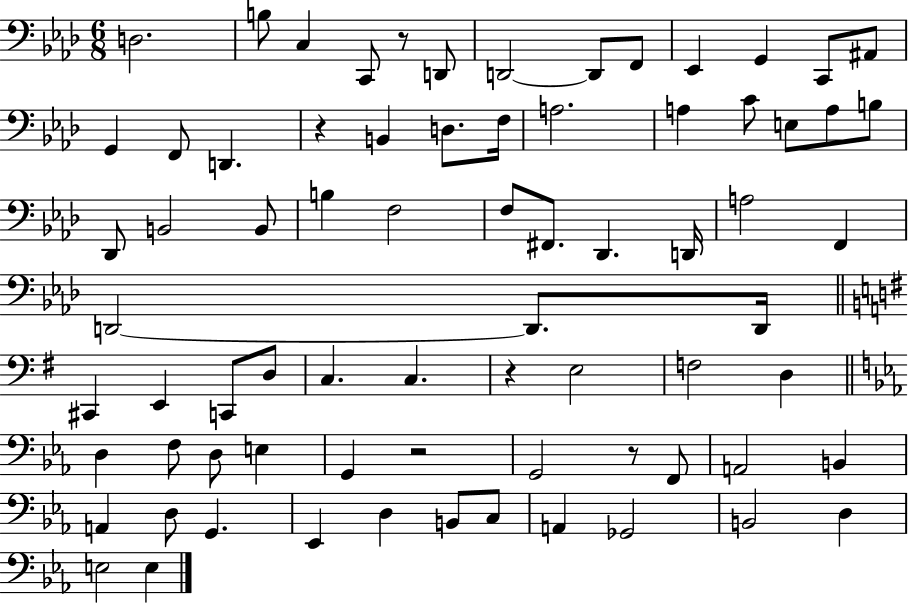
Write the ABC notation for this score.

X:1
T:
M:6/8
L:1/8
K:Ab clef=bass
=D,6 | =B, C,2 C,, z =D,, | =D,,4- =D,, F,, | E,,2 G,,2 C,, ^A,, |
G,,2 F,, =D,,3 | z2 =B,,2 =D,3/2 F,/2 | =A,6 | =A,2 C =E, =A, =B, |
D,, =B,,4 =B,, | =B,2 F,4 | F, ^F,,3/2 D,,3 =D,,/2 | =A,4 F,,2 |
=D,,4- =D,,3/2 =D,,/2 ||
K:G clef=bass
^C,,2 E,,2 =C,, D, | C,3 C,3 | z2 E,4 | =F,4 D,2 ||
K:Cm clef=bass
D,2 F, D, =E,2 | G,,2 z4 | G,,4 z F,, | =A,,4 =B,,2 |
=A,,2 D, G,,3 | E,,2 D,2 =B,, C, | =A,,2 _G,,4 | =B,,4 D,2 |
=E,4 =E,2 |]